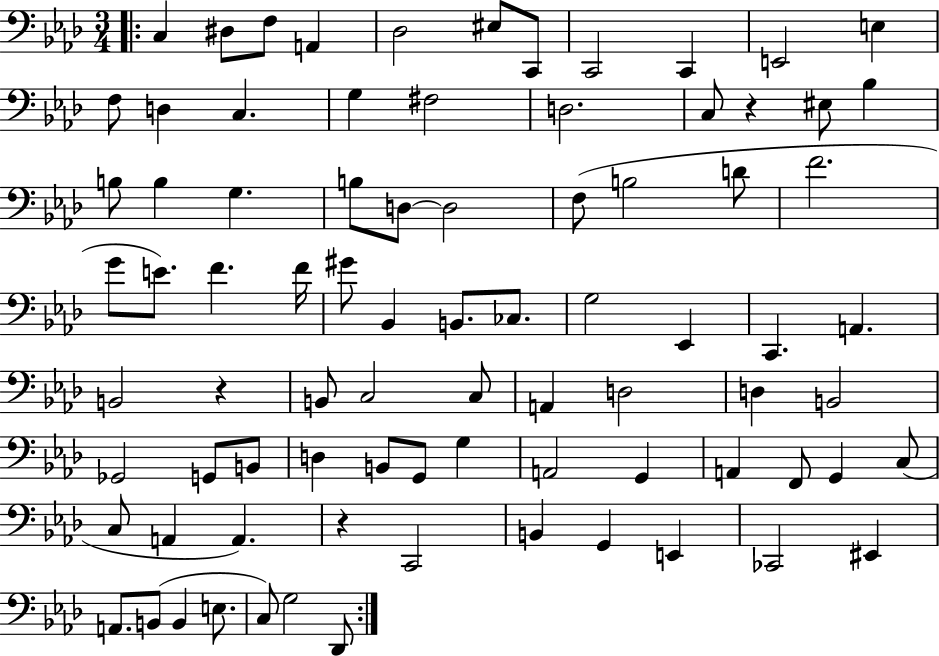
X:1
T:
M:3/4
L:1/8
K:Ab clef=bass
|: C,2 ^D, F, =A,,2 | D,4 ^E, C,, | C,,4 C,,2 | =E,,4 =E,2 |
F, =D,2 C,3 | G,2 ^F,4 | =D,6 | C, z2 ^E, B,2 |
=B, =B,2 G,3 | =B, =D,- =D,4 | (F, =B,4 =D | F6 |
G =E3/2) F3 F/2 | ^G B,,2 =B,,3/2 _C,3/2 | G,4 E,,2 | C,,3 =A,,3 |
=B,,4 z2 | =B,, C,4 C, | =A,,2 =D,4 | =D,2 =B,,4 |
_G,,4 =G,, =B,, | =D,2 =B,, G,, G,2 | =A,,4 G,,2 | =A,,2 F,, G,,2 (C, |
C, =A,,2 =A,,3) | z2 C,,4 | =B,,2 G,,2 =E,,2 | _C,,4 ^E,,2 |
=A,,3/2 (=B,, =B,,2 =E,3/2 | C,) G,4 D,, :|